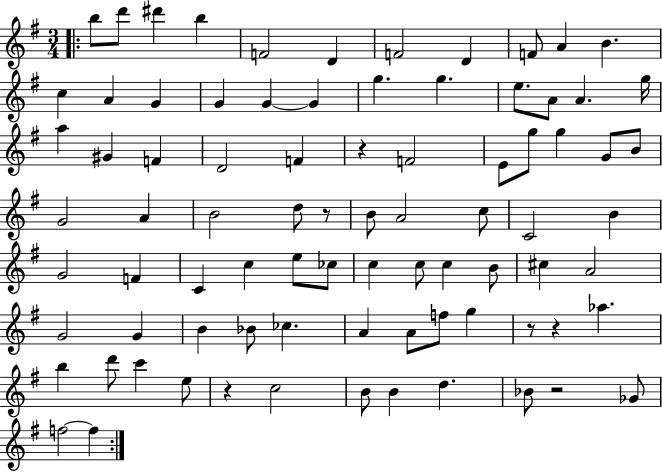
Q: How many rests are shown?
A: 6